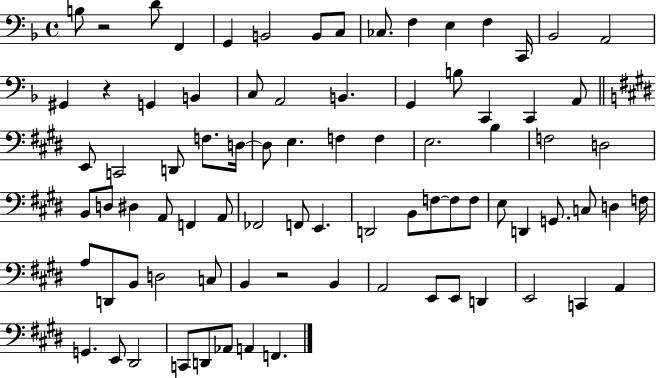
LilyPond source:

{
  \clef bass
  \time 4/4
  \defaultTimeSignature
  \key f \major
  b8 r2 d'8 f,4 | g,4 b,2 b,8 c8 | ces8. f4 e4 f4 c,16 | bes,2 a,2 | \break gis,4 r4 g,4 b,4 | c8 a,2 b,4. | g,4 b8 c,4 c,4 a,8 | \bar "||" \break \key e \major e,8 c,2 d,8 f8. d16~ | d8 e4. f4 f4 | e2. b4 | f2 d2 | \break b,8 d8 dis4 a,8 f,4 a,8 | fes,2 f,8 e,4. | d,2 b,8 f8~ f8 f8 | e8 d,4 g,8. c8 d4 f16 | \break a8 d,8 b,8 d2 c8 | b,4 r2 b,4 | a,2 e,8 e,8 d,4 | e,2 c,4 a,4 | \break g,4. e,8 dis,2 | c,8 d,8 aes,8 a,4 f,4. | \bar "|."
}